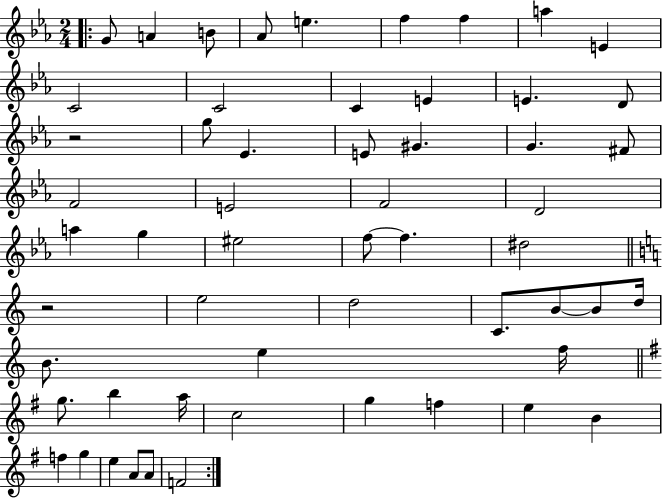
{
  \clef treble
  \numericTimeSignature
  \time 2/4
  \key ees \major
  \repeat volta 2 { \bar ".|:" g'8 a'4 b'8 | aes'8 e''4. | f''4 f''4 | a''4 e'4 | \break c'2 | c'2 | c'4 e'4 | e'4. d'8 | \break r2 | g''8 ees'4. | e'8 gis'4. | g'4. fis'8 | \break f'2 | e'2 | f'2 | d'2 | \break a''4 g''4 | eis''2 | f''8~ f''4. | dis''2 | \break \bar "||" \break \key c \major r2 | e''2 | d''2 | c'8. b'8~ b'8 d''16 | \break b'8. e''4 f''16 | \bar "||" \break \key g \major g''8. b''4 a''16 | c''2 | g''4 f''4 | e''4 b'4 | \break f''4 g''4 | e''4 a'8 a'8 | f'2 | }
}